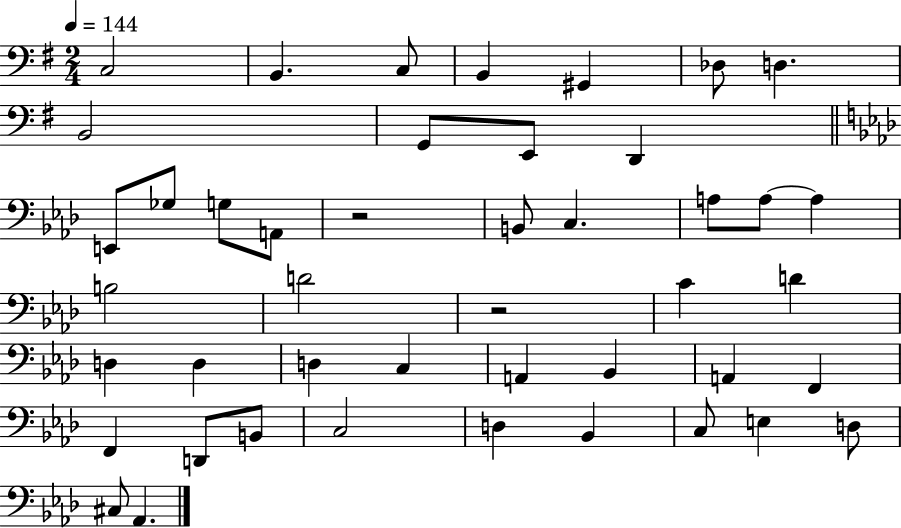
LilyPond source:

{
  \clef bass
  \numericTimeSignature
  \time 2/4
  \key g \major
  \tempo 4 = 144
  c2 | b,4. c8 | b,4 gis,4 | des8 d4. | \break b,2 | g,8 e,8 d,4 | \bar "||" \break \key aes \major e,8 ges8 g8 a,8 | r2 | b,8 c4. | a8 a8~ a4 | \break b2 | d'2 | r2 | c'4 d'4 | \break d4 d4 | d4 c4 | a,4 bes,4 | a,4 f,4 | \break f,4 d,8 b,8 | c2 | d4 bes,4 | c8 e4 d8 | \break cis8 aes,4. | \bar "|."
}